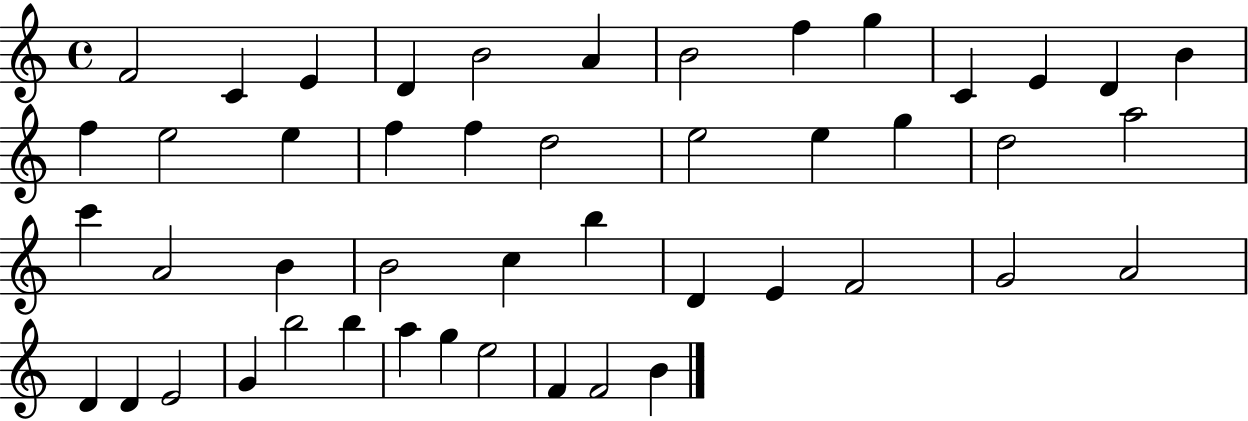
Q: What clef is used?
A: treble